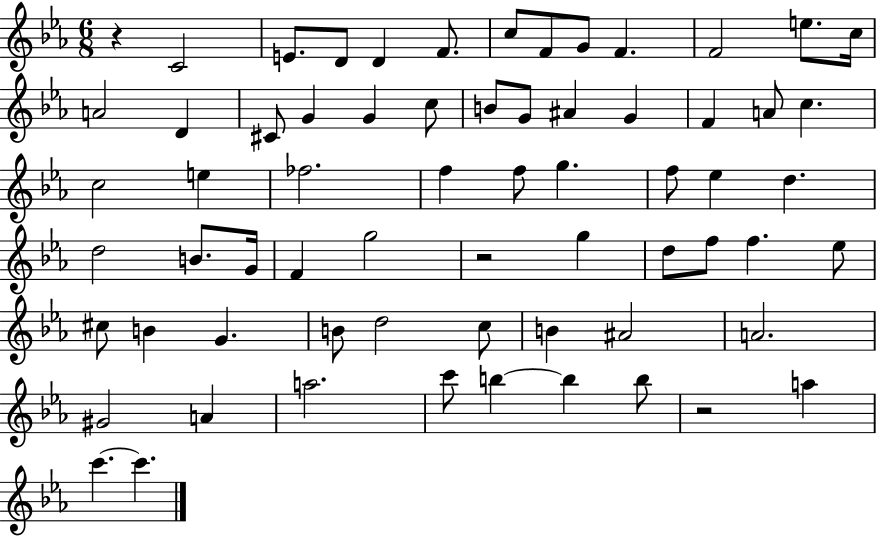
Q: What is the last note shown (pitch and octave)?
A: C6